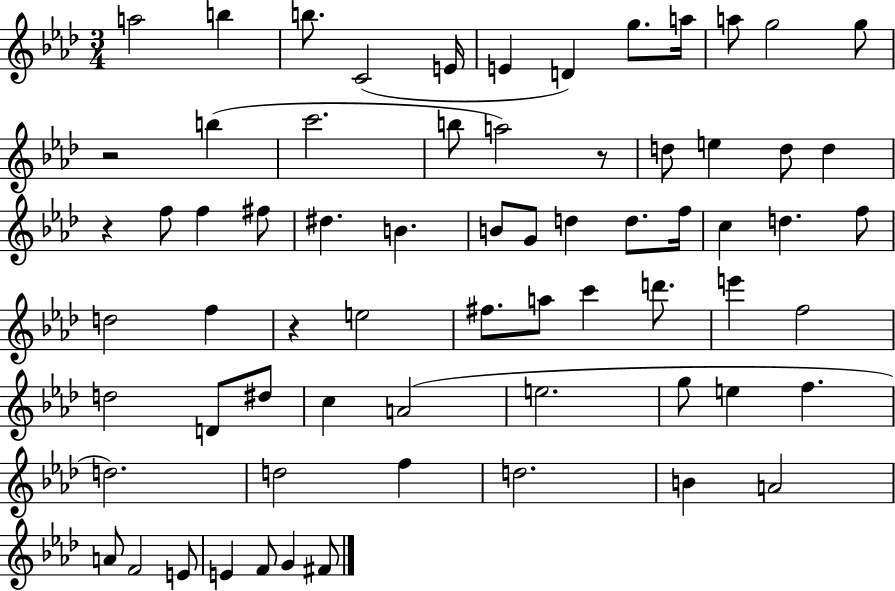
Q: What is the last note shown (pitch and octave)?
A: F#4